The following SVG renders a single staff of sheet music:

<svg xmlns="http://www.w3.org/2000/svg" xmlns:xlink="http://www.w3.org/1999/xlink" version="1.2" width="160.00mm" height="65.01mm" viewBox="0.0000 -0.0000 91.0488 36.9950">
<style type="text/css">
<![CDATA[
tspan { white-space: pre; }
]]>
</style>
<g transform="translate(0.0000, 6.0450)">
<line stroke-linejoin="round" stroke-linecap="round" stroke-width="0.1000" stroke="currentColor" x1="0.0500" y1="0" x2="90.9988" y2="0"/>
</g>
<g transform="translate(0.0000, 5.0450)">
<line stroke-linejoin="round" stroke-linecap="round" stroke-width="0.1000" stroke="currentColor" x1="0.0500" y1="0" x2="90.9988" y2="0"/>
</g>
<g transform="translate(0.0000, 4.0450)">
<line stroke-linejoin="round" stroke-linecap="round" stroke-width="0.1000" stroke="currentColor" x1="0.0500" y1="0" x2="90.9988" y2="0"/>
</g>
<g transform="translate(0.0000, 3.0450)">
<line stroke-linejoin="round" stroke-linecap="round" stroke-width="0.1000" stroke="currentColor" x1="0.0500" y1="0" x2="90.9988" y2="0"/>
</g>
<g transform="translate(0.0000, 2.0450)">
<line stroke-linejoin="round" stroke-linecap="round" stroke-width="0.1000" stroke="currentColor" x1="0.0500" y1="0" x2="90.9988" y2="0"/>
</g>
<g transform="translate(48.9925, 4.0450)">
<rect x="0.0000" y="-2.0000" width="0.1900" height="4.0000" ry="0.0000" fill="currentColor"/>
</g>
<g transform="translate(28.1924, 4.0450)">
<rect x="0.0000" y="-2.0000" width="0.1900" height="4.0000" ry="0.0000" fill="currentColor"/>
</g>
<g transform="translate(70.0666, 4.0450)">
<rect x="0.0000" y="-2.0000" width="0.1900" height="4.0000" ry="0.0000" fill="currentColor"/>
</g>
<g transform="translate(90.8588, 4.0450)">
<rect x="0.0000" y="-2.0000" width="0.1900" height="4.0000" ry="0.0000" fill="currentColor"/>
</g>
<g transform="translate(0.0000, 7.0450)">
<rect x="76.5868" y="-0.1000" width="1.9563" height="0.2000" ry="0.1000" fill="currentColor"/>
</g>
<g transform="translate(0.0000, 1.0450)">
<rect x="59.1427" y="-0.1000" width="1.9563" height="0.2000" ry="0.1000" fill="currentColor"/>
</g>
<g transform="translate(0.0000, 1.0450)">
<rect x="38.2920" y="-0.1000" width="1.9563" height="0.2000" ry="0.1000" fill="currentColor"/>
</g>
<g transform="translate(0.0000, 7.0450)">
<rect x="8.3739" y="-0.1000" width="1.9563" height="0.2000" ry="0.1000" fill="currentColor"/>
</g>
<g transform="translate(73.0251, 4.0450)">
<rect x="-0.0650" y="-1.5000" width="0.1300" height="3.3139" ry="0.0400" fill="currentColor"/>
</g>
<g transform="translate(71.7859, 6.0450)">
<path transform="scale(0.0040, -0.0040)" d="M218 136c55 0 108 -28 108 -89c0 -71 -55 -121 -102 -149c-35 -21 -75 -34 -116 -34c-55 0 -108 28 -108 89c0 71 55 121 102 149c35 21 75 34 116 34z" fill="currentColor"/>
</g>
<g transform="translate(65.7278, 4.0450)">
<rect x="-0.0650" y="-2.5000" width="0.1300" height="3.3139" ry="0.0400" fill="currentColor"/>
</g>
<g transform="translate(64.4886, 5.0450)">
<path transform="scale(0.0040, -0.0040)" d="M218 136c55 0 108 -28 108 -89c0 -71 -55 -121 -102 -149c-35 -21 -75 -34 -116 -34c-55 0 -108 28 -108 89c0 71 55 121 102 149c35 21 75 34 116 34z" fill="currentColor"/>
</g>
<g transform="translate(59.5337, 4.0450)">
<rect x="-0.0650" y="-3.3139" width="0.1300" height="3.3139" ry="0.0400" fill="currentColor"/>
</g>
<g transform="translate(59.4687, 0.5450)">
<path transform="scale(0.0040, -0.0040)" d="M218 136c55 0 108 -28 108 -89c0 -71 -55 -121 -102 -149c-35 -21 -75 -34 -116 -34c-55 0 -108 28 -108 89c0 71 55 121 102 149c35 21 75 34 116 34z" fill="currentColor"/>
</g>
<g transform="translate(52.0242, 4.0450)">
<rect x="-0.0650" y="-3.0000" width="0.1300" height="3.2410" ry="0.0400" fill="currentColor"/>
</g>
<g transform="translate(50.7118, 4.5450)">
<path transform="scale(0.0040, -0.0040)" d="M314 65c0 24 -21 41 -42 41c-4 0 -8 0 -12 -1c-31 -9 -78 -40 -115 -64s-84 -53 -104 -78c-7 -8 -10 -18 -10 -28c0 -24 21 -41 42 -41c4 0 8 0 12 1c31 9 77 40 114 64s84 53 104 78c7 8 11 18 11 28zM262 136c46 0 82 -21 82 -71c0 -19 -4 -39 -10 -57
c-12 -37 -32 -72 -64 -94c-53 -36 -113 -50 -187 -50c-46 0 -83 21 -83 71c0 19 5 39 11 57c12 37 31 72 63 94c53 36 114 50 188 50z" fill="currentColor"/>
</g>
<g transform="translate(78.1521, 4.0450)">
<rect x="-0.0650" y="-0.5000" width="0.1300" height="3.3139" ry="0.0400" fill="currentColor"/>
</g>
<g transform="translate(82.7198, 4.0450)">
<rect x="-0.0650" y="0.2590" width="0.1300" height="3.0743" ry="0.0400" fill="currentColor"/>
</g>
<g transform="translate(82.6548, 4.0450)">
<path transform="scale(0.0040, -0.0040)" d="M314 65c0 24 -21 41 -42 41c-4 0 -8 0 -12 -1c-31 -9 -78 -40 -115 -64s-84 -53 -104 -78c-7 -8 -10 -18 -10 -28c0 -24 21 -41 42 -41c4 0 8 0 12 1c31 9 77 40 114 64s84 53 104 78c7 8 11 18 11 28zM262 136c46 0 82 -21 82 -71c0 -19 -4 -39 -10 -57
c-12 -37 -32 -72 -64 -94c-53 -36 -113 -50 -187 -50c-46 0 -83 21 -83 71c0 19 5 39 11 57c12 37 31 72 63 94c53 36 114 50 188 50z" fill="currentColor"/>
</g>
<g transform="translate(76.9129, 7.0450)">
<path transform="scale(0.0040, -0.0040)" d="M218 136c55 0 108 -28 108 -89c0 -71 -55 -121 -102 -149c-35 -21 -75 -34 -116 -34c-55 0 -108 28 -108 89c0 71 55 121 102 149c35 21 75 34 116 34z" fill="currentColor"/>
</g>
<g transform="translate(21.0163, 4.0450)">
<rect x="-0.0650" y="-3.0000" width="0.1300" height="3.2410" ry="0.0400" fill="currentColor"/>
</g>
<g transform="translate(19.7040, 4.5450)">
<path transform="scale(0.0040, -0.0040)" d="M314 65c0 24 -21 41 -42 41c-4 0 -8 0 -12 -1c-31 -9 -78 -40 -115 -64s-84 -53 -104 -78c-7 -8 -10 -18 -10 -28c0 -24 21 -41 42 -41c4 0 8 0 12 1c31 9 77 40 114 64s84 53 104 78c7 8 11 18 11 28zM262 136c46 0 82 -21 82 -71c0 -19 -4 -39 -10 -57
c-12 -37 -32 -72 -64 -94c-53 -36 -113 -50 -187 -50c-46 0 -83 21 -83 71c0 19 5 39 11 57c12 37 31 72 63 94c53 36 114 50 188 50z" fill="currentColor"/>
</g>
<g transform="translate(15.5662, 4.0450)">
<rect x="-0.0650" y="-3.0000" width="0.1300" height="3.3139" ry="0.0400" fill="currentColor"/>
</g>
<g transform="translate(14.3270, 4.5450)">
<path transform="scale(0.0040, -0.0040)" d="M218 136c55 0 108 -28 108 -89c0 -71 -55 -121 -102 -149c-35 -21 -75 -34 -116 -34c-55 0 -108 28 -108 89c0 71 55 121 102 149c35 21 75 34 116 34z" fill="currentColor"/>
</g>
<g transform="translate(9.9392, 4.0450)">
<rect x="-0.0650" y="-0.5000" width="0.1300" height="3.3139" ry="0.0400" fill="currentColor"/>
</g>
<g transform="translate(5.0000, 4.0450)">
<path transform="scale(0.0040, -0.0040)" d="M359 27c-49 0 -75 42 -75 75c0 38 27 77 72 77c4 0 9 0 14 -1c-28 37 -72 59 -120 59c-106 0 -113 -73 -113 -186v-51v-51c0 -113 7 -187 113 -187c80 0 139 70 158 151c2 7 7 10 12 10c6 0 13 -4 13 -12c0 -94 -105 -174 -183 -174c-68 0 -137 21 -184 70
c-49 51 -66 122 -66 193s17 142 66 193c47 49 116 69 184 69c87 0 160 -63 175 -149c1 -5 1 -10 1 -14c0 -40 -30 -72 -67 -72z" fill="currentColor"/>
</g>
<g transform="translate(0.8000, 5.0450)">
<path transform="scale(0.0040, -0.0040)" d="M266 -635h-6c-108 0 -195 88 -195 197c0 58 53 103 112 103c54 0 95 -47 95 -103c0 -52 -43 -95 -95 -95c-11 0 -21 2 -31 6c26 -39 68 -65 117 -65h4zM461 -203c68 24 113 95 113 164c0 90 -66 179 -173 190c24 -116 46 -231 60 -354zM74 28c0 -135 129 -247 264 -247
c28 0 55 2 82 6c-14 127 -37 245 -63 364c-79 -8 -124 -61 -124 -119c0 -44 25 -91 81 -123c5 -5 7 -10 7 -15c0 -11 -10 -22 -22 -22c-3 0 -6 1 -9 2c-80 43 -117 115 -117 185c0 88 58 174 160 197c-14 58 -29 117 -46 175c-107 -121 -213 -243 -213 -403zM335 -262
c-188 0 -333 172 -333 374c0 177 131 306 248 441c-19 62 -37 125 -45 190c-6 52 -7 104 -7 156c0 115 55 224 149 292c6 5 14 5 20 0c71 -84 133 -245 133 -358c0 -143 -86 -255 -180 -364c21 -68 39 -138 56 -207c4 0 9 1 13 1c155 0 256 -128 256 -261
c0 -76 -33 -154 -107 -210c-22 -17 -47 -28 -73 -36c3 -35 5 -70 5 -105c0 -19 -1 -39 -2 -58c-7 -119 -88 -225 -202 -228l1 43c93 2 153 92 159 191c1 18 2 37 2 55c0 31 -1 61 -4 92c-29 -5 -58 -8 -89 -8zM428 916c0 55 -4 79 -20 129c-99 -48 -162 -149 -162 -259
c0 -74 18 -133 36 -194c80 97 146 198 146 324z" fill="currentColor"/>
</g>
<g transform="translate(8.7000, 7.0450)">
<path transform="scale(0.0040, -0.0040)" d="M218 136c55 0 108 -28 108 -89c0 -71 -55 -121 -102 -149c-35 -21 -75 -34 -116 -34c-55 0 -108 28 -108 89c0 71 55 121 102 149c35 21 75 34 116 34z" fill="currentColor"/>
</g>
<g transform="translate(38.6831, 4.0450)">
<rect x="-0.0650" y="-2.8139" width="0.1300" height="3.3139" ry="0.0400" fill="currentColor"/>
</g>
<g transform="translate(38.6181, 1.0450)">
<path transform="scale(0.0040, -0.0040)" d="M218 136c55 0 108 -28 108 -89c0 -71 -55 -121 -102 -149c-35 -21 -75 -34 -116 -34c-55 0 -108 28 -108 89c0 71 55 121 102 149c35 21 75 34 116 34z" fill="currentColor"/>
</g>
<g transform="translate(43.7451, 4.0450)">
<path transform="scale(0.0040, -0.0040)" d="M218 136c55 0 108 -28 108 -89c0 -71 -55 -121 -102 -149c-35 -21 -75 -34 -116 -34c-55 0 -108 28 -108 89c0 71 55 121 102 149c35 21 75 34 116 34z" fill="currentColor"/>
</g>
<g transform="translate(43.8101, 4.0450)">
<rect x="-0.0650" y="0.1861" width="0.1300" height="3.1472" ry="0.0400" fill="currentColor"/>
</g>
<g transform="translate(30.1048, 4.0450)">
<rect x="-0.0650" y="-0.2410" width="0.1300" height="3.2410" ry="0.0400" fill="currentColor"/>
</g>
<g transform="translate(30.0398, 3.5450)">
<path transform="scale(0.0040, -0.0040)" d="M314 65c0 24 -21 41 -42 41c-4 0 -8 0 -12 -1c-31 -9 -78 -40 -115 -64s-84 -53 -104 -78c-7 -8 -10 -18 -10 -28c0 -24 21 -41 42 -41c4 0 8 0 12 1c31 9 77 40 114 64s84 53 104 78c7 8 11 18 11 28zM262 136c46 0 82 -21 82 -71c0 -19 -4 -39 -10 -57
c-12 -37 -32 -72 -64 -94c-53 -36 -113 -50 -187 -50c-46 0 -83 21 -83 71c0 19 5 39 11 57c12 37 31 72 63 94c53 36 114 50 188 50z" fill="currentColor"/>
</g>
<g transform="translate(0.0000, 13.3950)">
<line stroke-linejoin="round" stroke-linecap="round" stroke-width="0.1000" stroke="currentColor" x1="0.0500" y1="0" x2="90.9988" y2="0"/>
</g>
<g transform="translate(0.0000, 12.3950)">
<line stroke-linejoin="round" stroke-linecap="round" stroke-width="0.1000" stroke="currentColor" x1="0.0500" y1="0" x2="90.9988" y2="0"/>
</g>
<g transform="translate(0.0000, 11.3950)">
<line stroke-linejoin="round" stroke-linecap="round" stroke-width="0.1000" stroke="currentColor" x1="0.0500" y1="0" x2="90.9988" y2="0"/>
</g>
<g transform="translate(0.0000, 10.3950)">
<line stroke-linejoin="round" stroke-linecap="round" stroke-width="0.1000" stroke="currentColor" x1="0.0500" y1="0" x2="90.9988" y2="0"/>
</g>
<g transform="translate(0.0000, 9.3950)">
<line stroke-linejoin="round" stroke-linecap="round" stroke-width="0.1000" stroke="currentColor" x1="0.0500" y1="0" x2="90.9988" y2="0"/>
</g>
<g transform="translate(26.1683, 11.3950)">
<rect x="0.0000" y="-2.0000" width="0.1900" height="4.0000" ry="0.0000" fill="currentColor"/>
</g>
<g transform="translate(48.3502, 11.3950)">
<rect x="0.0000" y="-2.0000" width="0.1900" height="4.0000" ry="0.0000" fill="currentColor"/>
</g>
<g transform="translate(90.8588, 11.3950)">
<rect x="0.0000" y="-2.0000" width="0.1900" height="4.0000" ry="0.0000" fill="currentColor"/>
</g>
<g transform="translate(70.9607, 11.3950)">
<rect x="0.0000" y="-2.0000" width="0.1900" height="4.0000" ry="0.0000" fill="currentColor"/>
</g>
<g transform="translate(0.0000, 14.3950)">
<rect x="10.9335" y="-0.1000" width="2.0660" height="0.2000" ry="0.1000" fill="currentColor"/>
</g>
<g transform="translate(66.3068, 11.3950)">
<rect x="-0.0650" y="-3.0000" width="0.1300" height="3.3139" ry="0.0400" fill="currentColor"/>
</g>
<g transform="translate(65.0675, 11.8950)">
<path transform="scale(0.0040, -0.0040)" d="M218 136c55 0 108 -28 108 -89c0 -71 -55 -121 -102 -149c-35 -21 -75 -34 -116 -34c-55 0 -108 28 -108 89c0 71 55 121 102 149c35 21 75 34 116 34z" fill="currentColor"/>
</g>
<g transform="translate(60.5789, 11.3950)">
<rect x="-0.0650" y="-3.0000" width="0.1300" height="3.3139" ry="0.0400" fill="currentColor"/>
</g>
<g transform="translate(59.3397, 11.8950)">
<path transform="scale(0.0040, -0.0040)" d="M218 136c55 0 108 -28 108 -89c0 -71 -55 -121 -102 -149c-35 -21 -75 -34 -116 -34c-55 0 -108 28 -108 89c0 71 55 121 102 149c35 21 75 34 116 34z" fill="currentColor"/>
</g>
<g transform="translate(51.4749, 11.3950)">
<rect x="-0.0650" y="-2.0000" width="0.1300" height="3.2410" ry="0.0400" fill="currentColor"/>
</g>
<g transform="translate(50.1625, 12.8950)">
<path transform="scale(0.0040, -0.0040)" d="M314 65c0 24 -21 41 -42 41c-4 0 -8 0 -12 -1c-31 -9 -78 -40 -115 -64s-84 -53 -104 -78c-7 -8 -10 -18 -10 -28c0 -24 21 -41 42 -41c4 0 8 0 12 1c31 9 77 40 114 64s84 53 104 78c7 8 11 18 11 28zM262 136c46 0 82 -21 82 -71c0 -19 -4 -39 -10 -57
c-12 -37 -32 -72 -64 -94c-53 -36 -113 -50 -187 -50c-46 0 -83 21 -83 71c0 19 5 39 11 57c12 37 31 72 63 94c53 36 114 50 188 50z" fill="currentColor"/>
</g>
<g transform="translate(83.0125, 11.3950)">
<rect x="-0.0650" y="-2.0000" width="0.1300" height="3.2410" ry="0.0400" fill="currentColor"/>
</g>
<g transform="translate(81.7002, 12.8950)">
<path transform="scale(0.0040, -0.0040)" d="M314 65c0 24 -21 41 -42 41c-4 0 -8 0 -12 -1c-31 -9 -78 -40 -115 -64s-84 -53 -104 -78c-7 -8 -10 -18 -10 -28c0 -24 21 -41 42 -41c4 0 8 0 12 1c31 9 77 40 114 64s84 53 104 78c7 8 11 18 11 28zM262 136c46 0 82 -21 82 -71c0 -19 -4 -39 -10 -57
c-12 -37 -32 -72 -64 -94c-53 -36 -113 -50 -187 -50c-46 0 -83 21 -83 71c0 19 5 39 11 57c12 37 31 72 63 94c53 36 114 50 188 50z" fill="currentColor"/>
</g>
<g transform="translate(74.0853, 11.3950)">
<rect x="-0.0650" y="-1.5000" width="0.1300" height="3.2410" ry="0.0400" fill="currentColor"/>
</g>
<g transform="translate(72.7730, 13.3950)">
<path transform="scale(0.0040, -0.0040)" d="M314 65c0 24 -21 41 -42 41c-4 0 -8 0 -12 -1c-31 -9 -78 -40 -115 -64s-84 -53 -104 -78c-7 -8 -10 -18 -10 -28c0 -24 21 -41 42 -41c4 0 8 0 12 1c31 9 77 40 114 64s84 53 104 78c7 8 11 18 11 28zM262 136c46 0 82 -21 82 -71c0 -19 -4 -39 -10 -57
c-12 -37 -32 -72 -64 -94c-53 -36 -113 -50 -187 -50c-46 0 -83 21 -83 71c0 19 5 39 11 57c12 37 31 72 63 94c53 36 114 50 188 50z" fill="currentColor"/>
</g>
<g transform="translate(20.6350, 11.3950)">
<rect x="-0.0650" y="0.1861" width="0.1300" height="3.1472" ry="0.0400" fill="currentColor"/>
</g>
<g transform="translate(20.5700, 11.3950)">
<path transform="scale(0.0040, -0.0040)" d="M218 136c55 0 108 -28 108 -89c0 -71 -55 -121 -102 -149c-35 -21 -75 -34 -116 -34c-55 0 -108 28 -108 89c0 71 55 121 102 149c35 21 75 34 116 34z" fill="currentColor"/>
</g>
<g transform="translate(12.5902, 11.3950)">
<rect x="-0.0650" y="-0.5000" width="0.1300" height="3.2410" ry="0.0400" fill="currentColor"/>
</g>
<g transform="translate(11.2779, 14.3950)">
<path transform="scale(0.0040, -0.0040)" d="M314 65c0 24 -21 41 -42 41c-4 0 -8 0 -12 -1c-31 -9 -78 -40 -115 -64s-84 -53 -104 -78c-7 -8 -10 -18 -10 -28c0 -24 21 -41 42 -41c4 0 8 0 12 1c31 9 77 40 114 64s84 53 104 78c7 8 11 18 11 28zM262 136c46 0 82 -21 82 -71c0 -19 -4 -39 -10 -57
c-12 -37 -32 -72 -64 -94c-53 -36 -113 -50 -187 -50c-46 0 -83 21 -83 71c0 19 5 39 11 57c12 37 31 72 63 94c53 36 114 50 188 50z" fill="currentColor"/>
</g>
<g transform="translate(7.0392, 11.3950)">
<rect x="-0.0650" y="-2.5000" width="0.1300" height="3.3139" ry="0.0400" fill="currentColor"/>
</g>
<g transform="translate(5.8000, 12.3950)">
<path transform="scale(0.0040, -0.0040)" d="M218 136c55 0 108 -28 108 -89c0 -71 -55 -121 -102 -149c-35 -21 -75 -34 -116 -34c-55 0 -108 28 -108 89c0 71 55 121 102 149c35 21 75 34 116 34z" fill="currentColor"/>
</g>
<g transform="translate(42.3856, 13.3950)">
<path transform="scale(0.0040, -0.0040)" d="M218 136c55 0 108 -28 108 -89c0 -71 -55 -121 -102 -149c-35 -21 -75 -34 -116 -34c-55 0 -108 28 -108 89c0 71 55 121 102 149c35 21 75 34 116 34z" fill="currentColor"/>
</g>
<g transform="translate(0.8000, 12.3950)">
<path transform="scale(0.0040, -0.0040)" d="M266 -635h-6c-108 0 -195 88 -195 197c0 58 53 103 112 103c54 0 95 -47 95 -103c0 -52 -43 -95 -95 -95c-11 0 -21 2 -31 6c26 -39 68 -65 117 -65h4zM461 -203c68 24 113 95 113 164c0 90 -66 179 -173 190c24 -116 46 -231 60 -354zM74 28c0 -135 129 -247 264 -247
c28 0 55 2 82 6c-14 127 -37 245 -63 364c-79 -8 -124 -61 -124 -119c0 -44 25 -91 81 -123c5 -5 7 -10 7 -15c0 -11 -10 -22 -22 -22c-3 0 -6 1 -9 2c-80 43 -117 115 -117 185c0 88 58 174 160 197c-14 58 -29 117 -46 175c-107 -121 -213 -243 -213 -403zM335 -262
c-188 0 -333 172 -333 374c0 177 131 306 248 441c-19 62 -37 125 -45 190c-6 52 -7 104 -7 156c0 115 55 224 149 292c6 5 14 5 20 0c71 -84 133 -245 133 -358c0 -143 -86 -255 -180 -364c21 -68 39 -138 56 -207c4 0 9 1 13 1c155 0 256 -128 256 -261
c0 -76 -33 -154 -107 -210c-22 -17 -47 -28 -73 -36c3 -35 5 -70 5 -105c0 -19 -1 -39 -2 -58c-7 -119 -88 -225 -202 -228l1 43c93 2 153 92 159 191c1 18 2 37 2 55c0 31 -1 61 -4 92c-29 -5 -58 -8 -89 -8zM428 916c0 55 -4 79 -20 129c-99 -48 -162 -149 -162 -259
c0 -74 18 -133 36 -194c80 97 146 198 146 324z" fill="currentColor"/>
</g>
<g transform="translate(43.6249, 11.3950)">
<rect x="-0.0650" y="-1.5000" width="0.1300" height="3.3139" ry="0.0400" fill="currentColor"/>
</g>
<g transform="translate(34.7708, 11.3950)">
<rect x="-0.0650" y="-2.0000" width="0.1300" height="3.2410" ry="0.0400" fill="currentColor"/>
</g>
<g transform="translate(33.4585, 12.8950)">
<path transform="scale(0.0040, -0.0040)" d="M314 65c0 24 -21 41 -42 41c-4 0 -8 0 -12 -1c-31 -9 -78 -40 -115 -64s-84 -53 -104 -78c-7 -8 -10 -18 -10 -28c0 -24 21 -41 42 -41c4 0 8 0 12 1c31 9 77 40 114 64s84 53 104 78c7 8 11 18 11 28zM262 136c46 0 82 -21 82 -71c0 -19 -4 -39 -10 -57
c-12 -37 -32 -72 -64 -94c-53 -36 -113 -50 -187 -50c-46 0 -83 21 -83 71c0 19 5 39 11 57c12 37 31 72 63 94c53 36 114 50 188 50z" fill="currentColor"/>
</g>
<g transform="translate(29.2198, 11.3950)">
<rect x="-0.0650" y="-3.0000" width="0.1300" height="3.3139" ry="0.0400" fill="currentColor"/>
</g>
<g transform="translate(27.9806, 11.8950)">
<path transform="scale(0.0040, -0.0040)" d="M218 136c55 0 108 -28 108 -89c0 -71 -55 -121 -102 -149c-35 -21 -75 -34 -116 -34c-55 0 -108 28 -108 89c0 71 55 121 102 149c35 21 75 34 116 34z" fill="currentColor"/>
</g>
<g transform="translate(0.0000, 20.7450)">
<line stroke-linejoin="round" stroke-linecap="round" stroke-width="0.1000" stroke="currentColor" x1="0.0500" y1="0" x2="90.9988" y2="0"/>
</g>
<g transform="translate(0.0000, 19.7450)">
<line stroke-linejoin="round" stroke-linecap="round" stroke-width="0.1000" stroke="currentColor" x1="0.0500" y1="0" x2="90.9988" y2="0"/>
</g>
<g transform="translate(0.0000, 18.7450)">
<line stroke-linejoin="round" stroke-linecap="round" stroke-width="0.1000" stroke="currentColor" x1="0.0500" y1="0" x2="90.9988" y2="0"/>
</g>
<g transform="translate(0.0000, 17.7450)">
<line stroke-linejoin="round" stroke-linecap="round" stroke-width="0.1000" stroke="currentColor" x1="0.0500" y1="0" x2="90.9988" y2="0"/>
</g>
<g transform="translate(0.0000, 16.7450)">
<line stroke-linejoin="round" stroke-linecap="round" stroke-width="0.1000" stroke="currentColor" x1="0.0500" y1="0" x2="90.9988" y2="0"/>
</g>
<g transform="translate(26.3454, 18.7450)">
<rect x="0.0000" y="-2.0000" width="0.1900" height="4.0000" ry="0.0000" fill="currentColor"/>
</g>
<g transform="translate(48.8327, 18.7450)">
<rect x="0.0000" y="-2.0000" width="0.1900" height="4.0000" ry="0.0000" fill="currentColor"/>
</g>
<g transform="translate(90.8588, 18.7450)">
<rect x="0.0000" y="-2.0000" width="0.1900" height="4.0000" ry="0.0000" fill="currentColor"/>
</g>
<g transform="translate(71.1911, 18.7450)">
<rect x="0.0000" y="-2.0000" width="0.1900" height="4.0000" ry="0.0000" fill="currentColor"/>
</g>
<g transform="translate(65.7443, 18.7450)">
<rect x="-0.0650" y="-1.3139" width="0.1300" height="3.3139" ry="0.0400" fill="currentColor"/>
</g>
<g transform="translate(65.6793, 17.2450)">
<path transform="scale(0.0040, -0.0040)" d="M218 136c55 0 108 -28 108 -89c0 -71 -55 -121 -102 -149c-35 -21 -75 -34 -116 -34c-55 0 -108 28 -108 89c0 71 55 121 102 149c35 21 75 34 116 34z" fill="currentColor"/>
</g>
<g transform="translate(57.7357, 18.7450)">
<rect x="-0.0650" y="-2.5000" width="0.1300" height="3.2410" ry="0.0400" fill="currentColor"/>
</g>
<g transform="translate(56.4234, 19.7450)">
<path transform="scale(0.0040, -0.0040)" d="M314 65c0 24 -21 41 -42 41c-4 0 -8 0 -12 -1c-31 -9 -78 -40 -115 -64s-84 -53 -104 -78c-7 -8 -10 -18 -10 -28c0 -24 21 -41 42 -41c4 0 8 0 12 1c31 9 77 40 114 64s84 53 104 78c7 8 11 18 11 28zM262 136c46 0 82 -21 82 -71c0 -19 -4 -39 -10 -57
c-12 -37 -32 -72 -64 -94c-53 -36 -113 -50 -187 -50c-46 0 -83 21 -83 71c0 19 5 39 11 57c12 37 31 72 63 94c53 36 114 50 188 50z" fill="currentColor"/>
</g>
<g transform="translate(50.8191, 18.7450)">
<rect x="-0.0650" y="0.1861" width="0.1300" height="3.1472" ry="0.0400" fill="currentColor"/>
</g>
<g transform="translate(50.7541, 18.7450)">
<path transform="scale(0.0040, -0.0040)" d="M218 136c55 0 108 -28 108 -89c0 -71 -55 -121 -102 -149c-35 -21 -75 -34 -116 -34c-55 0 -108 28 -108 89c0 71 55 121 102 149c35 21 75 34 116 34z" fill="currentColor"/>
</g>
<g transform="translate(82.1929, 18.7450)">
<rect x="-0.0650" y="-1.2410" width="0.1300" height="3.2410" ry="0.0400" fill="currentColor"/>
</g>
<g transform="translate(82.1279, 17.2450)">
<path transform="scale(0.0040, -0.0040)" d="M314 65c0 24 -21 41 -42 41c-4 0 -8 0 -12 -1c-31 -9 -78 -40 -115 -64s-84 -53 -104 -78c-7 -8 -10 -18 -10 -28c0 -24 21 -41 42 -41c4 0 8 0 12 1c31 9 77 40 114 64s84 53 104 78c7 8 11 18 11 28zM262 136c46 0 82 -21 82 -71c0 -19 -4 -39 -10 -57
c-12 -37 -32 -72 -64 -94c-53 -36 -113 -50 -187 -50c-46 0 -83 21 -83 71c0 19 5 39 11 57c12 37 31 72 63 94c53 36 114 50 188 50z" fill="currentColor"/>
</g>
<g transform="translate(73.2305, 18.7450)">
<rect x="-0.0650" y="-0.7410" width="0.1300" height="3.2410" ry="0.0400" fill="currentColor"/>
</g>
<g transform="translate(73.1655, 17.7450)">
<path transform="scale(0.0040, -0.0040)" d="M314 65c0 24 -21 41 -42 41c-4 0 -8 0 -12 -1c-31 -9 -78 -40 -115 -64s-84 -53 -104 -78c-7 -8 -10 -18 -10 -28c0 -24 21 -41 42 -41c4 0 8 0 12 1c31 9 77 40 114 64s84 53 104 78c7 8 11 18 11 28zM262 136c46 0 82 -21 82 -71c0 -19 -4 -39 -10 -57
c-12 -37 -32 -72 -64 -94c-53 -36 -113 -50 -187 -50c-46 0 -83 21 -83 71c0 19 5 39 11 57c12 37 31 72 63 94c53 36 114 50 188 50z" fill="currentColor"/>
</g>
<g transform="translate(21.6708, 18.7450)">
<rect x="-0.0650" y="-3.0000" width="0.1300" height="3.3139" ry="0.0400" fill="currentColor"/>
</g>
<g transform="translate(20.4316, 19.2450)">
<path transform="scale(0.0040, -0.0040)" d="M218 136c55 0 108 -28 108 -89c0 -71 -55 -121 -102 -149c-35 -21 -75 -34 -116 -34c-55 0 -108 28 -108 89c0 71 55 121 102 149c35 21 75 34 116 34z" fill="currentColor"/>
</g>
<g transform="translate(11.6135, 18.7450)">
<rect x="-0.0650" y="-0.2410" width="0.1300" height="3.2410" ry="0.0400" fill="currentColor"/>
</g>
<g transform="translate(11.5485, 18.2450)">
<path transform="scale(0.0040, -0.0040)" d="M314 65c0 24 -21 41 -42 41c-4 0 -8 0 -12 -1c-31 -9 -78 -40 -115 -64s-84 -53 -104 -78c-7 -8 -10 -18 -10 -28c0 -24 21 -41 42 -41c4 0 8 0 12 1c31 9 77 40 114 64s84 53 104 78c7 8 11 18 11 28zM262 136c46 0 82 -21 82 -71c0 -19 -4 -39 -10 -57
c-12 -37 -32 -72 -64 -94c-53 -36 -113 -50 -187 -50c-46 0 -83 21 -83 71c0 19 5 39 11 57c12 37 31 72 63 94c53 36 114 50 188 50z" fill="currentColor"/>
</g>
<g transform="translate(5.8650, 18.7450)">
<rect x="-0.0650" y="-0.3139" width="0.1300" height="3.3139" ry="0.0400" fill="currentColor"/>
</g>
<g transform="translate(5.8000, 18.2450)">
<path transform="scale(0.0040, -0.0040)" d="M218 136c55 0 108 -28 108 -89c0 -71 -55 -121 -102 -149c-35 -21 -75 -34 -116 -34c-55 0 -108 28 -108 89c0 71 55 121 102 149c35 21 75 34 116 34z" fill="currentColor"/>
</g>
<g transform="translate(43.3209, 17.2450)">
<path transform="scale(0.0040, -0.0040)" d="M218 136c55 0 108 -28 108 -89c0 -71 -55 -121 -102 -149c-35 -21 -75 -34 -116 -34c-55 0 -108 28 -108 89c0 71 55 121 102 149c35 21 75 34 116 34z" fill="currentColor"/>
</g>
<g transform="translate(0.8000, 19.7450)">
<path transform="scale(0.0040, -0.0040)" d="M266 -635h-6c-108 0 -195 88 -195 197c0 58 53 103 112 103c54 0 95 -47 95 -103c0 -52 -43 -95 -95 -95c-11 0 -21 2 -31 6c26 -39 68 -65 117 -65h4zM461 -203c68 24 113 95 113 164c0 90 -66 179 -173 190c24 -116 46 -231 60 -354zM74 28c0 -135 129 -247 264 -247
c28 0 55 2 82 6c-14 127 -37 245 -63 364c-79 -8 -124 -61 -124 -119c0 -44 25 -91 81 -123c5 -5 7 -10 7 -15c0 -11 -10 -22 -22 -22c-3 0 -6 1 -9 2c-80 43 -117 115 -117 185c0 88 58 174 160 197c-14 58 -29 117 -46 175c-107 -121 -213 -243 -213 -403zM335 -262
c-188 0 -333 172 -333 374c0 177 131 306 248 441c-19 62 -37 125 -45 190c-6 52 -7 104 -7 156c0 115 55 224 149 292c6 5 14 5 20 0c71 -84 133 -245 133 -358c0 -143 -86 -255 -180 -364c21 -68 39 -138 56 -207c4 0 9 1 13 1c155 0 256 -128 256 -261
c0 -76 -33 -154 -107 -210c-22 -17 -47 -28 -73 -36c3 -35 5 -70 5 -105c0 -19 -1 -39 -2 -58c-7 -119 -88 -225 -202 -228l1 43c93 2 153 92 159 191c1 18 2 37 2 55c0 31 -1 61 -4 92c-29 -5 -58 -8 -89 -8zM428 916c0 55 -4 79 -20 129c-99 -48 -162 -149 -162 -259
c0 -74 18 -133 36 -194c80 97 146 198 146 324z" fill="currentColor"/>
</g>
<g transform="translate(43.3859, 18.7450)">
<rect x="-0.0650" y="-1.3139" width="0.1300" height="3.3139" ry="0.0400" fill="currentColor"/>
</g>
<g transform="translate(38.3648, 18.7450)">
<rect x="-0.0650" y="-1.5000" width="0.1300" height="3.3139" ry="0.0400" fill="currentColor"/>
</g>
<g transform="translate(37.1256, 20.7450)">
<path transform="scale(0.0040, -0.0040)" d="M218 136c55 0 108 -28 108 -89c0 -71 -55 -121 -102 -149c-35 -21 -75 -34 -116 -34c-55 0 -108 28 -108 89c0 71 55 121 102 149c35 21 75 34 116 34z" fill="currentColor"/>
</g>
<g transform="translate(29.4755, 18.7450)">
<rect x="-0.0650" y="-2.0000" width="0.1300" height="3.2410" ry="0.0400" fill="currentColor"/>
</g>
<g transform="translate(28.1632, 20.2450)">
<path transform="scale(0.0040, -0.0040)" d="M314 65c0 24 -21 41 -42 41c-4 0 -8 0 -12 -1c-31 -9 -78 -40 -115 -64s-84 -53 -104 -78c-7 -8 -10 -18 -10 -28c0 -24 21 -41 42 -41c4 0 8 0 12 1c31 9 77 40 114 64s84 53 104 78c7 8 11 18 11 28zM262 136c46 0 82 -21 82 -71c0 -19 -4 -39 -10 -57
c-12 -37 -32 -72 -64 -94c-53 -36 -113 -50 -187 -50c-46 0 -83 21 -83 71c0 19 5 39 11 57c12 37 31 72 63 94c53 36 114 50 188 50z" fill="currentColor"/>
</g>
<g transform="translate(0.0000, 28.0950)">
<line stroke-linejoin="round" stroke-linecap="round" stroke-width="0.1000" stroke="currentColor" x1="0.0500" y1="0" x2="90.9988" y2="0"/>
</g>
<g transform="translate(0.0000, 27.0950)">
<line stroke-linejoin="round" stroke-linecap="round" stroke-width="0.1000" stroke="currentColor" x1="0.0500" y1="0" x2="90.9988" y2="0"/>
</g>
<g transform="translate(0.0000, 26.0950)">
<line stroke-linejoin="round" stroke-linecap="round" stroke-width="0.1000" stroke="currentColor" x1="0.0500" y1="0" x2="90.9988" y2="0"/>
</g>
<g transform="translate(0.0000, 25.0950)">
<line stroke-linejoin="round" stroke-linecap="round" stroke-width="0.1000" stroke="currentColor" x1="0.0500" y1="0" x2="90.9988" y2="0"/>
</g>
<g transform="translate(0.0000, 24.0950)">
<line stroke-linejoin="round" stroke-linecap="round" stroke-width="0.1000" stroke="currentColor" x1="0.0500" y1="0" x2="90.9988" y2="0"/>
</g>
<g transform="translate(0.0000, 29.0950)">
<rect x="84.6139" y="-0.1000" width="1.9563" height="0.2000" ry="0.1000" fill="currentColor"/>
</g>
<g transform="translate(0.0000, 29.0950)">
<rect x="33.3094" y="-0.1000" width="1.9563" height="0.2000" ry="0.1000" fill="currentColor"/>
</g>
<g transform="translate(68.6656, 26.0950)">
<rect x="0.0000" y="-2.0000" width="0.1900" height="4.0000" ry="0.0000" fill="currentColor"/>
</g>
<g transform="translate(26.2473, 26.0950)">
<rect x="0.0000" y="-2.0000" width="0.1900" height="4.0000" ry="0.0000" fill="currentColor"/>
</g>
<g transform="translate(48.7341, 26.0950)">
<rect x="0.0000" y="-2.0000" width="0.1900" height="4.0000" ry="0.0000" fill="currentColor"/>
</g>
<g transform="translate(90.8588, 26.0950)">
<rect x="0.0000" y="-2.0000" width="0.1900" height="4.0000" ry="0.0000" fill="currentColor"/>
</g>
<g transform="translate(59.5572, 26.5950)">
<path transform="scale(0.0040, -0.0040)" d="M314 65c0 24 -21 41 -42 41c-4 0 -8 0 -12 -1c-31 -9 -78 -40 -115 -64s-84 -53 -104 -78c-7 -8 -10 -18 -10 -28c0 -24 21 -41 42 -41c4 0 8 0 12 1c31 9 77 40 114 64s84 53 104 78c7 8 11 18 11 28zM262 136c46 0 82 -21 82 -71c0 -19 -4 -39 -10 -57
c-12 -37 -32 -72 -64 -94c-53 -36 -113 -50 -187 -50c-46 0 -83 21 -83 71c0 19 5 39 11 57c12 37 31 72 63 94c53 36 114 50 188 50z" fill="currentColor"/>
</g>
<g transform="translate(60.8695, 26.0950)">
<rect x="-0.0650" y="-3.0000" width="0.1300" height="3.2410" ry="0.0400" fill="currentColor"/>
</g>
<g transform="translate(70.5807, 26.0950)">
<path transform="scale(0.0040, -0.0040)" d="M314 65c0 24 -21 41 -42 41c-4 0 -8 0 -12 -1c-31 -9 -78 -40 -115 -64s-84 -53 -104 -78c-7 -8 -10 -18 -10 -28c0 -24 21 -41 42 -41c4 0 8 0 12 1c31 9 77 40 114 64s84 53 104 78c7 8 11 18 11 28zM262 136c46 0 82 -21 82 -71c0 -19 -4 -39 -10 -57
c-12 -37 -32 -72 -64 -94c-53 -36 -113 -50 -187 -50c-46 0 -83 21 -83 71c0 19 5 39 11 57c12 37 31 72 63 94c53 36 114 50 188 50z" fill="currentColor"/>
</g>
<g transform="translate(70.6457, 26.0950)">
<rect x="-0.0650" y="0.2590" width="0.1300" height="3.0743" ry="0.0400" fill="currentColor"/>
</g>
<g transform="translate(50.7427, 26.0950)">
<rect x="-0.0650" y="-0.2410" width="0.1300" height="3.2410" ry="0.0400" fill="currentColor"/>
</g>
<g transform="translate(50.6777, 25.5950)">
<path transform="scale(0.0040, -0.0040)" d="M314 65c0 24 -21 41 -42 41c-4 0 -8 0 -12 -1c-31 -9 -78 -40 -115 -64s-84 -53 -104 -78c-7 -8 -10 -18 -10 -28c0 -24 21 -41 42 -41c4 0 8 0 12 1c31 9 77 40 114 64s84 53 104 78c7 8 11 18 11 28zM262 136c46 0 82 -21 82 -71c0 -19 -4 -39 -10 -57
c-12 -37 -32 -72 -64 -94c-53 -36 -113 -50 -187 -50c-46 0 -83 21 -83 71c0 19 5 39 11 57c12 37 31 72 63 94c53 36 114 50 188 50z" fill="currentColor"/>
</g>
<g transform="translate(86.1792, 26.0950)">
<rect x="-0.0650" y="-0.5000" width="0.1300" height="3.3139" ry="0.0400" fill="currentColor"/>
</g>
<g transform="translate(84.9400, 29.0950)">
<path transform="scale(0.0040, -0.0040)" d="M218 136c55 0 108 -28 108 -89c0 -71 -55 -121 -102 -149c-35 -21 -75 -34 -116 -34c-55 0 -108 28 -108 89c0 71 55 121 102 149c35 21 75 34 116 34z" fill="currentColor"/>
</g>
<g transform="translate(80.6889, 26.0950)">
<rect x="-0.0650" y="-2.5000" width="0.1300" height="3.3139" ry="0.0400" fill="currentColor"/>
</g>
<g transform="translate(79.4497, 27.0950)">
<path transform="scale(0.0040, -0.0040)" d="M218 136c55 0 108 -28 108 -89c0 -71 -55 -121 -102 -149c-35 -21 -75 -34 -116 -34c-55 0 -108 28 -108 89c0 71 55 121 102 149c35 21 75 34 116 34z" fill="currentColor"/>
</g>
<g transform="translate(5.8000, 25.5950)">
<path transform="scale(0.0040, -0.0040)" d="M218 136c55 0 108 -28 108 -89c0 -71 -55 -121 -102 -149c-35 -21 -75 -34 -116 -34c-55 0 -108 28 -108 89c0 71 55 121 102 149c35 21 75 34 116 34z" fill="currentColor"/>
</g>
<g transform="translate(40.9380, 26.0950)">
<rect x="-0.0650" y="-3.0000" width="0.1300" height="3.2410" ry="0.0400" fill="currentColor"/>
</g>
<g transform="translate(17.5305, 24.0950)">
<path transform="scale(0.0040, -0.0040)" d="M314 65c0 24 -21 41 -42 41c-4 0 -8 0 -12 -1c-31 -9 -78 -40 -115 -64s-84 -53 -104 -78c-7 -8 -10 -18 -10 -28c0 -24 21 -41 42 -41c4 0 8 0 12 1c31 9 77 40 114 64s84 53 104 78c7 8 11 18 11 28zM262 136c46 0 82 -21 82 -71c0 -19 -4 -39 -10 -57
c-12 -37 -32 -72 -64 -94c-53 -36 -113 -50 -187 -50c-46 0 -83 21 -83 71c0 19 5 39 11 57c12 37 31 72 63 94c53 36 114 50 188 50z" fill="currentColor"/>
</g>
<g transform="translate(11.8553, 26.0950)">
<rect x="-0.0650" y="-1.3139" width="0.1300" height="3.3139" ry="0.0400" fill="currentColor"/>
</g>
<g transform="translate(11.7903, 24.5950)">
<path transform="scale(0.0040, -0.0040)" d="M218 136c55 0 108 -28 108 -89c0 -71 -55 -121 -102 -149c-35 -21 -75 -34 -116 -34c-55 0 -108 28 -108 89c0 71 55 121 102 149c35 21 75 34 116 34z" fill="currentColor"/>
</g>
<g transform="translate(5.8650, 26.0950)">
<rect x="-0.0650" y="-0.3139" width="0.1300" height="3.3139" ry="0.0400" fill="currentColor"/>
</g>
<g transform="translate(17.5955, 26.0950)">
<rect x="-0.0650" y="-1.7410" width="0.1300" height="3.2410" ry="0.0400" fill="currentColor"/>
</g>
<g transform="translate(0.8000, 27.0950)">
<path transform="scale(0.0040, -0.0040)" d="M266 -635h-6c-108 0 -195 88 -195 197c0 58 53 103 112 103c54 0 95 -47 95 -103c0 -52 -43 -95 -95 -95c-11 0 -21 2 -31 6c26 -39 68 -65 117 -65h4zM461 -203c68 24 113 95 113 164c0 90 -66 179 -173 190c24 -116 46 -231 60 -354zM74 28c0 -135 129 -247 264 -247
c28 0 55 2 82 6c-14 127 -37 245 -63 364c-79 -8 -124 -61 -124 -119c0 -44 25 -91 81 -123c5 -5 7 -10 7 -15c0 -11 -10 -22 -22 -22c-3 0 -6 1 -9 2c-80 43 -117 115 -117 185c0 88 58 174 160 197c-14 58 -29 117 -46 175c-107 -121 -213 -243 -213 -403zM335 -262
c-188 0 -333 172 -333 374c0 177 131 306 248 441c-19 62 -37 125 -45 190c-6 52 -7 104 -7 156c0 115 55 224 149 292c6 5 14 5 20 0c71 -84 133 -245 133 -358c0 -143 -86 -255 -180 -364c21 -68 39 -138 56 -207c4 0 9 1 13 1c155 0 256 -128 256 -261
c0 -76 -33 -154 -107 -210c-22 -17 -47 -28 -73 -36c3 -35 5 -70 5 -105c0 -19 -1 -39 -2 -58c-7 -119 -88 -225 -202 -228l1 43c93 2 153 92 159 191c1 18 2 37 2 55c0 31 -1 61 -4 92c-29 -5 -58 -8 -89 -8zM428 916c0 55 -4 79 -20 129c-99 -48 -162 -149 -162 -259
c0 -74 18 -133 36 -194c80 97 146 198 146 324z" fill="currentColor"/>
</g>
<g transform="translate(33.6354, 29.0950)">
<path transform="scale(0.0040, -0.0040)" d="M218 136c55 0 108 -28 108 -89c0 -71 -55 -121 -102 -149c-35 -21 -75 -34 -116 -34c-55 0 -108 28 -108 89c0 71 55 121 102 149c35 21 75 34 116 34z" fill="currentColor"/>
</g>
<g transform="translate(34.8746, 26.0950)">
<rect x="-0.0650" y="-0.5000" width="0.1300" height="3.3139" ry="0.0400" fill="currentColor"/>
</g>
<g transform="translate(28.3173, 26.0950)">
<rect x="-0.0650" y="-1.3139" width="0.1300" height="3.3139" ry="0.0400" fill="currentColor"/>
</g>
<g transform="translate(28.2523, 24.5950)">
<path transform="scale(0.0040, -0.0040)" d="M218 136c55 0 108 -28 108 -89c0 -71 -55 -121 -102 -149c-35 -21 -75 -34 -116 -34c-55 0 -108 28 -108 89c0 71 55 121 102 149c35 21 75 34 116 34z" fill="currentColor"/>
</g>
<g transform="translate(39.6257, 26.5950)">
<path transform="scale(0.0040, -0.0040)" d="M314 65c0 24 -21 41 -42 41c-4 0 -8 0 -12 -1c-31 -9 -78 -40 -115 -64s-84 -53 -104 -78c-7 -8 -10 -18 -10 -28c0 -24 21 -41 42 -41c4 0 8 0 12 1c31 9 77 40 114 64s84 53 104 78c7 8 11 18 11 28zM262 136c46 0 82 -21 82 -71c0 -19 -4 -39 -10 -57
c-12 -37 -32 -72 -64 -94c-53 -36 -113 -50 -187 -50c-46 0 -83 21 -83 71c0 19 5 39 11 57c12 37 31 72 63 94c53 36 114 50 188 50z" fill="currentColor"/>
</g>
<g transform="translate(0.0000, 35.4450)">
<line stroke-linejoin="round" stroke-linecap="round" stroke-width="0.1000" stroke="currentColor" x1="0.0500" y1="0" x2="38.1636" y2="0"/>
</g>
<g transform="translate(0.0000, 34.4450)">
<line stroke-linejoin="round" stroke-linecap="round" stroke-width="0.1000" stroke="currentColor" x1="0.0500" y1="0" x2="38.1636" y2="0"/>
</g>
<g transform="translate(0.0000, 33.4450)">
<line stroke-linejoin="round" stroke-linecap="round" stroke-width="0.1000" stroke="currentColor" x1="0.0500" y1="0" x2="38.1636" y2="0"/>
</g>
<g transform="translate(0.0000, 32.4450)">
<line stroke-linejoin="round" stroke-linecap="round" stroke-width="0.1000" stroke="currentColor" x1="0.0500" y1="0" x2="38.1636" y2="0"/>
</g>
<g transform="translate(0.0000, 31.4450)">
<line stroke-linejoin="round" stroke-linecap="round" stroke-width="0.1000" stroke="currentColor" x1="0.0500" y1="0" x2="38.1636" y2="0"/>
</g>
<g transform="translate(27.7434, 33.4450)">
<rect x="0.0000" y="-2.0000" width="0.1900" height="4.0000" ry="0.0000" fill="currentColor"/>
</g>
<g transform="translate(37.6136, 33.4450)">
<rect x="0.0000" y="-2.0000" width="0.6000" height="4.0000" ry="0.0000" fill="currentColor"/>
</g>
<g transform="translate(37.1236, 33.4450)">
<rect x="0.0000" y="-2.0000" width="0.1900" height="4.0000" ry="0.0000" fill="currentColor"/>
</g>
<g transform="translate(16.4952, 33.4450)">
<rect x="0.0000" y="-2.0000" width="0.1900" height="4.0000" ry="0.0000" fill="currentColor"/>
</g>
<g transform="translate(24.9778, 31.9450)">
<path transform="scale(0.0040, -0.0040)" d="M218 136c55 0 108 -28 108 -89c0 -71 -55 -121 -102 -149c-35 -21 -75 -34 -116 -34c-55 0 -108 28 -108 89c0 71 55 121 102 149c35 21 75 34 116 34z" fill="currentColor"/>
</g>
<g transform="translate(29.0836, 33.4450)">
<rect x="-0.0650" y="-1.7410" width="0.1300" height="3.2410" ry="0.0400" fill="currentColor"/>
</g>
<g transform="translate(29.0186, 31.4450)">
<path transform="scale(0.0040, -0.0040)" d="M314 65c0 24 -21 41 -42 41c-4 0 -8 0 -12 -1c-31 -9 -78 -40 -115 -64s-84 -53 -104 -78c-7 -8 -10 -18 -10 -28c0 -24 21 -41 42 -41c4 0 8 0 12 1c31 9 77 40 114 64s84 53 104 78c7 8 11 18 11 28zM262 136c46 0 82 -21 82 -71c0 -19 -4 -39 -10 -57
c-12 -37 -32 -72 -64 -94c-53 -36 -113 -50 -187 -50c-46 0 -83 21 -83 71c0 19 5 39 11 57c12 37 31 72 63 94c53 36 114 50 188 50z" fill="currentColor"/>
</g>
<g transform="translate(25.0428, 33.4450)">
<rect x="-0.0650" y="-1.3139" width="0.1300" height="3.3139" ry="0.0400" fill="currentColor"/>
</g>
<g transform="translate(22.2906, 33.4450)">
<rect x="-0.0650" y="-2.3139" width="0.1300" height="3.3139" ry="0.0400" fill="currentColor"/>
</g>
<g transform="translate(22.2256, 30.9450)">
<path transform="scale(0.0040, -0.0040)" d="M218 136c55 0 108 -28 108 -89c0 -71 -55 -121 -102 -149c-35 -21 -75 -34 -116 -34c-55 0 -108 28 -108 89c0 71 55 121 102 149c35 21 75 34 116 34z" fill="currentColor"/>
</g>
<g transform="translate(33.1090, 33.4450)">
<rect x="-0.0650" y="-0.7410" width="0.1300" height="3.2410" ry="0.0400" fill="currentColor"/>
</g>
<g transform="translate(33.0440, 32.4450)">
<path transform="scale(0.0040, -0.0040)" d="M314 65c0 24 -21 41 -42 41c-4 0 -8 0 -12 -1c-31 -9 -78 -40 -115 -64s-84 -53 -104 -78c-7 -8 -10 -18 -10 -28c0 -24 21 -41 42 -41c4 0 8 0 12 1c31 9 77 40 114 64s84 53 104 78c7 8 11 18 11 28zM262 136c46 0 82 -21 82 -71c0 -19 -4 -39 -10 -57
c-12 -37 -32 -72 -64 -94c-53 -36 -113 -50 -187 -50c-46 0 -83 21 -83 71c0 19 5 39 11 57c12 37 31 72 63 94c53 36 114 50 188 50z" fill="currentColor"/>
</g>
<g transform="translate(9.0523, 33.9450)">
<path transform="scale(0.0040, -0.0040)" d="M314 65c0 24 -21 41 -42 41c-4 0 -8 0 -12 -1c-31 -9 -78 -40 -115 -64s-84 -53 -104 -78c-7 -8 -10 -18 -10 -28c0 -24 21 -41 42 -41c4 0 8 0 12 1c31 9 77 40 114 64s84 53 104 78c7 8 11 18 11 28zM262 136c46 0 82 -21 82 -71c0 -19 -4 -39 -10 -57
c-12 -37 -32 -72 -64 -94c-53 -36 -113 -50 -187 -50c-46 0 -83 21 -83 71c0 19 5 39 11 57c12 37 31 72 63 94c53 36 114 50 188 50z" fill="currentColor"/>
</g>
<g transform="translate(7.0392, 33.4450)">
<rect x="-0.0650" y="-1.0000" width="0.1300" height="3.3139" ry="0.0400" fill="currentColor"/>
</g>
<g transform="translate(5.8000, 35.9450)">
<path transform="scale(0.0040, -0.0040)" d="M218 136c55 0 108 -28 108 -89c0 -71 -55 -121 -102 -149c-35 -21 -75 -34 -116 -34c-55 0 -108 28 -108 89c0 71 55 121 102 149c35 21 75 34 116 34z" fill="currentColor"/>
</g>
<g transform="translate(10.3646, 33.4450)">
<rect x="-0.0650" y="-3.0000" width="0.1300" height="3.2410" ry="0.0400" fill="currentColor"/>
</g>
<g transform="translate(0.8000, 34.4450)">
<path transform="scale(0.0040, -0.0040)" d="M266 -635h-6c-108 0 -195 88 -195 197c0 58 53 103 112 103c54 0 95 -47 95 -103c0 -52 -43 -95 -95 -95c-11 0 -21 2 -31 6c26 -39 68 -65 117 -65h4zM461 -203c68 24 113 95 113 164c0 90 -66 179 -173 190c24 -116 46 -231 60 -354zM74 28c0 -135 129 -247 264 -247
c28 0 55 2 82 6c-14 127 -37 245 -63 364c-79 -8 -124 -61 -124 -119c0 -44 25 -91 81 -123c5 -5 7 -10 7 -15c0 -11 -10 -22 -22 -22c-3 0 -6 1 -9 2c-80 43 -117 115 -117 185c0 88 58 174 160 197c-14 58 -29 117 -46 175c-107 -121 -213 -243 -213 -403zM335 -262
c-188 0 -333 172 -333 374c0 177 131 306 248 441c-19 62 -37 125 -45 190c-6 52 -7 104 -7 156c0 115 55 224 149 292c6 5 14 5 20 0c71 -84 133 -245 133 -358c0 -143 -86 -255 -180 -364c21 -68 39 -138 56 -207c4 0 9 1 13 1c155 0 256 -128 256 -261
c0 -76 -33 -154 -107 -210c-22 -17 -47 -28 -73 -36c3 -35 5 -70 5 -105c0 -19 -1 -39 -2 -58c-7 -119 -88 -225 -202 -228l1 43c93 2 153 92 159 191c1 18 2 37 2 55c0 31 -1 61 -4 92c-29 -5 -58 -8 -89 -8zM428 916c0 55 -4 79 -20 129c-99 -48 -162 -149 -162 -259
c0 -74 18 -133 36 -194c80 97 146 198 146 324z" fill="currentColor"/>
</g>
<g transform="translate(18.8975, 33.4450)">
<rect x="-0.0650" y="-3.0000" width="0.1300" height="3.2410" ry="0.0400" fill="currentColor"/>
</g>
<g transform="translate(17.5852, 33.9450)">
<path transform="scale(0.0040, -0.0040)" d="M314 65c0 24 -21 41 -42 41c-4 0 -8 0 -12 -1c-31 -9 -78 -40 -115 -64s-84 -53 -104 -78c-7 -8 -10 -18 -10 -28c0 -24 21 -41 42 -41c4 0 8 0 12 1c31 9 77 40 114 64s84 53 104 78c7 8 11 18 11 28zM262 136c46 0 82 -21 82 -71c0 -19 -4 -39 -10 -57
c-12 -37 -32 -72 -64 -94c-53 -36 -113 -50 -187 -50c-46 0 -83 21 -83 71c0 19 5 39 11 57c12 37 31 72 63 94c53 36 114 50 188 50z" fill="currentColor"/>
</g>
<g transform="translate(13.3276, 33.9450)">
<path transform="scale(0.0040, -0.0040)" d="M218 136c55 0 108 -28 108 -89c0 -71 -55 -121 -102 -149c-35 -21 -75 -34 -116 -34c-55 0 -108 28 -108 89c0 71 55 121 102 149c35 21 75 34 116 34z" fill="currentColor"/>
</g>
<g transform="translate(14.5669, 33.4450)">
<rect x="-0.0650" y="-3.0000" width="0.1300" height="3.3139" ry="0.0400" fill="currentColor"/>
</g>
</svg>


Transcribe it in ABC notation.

X:1
T:
M:C
L:1/8
K:C
C2 A2 A4 | c4 a2 B2 | A4 b2 G2 | E2 C2 B4 |
G2 C4 B2 | A2 F4 E2 | F4 A2 A2 | E4 F4 |
c2 c4 A2 | F4 E2 e2 | B2 G4 e2 | d4 e4 |
c2 e2 f4 | e2 C2 A4 | c4 A4 | B4 G2 C2 |
D2 A4 A2 | A4 g2 e2 | f4 d4 |]